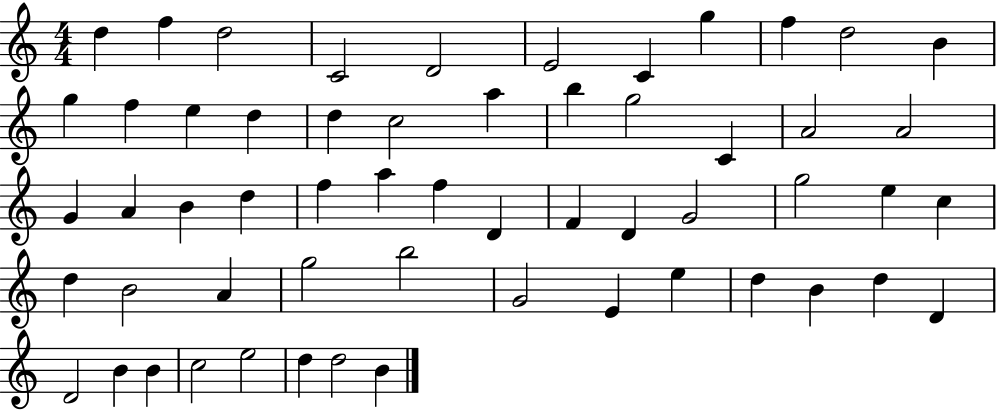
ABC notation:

X:1
T:
M:4/4
L:1/8
K:C
d2 f2 d4 | C4 D4 | E4 C2 g2 | f2 d4 B2 |
g2 f2 e2 d2 | d2 c4 a2 | b2 g4 C2 | A4 A4 |
G2 A2 B2 d2 | f2 a2 f2 D2 | F2 D2 G4 | g4 e2 c2 |
d2 B4 A2 | g4 b4 | G4 E2 e2 | d2 B2 d2 D2 |
D4 B2 B2 | c4 e4 | d2 d4 B2 |]